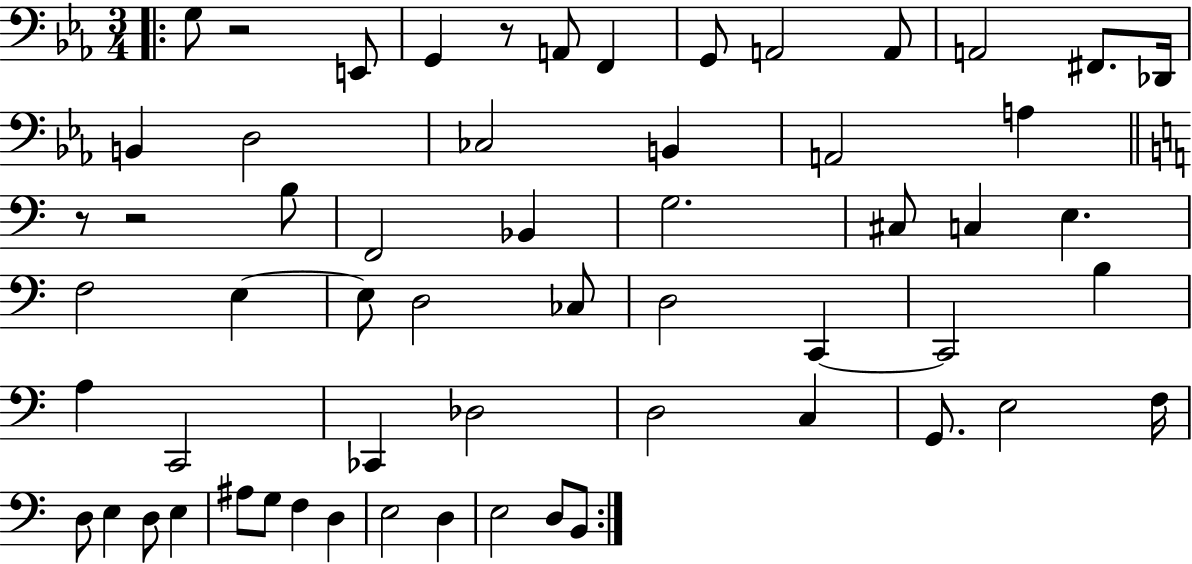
G3/e R/h E2/e G2/q R/e A2/e F2/q G2/e A2/h A2/e A2/h F#2/e. Db2/s B2/q D3/h Cb3/h B2/q A2/h A3/q R/e R/h B3/e F2/h Bb2/q G3/h. C#3/e C3/q E3/q. F3/h E3/q E3/e D3/h Cb3/e D3/h C2/q C2/h B3/q A3/q C2/h Cb2/q Db3/h D3/h C3/q G2/e. E3/h F3/s D3/e E3/q D3/e E3/q A#3/e G3/e F3/q D3/q E3/h D3/q E3/h D3/e B2/e